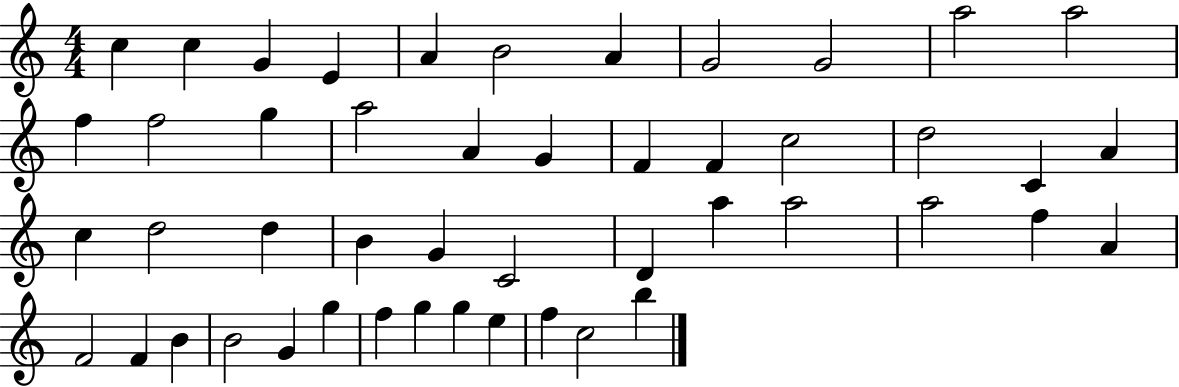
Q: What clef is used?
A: treble